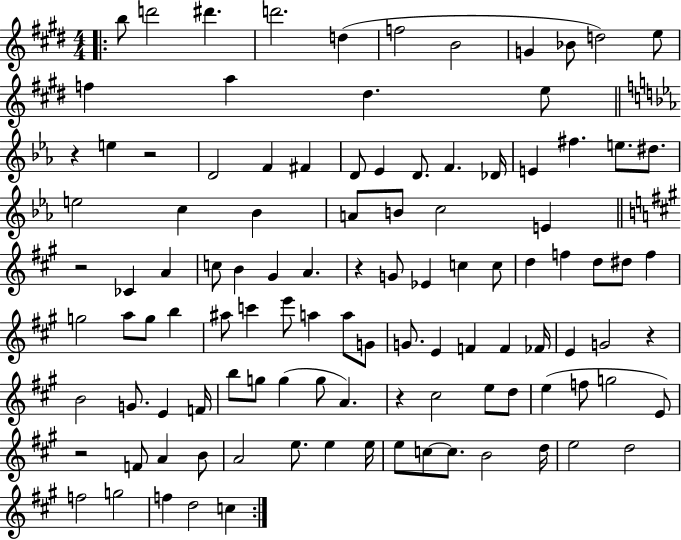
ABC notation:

X:1
T:
M:4/4
L:1/8
K:E
|: b =d'4 ^d'3 | =d'6 (=d2 | =f4 B4 | =G2 _B =d4) e |
=f2 a2 d3 e ||
K:Cm
z2 =e2 z4 | D4 F2 ^F2 | D E2 D3/2 F3 _D/2 | =E2 ^f3 =e3/2 ^d3/2 |
=e4 c2 B2 | =A =B c4 =E2 ||
K:A
z4 _C2 A2 | =c B2 G2 A3 | z2 =G _E2 =c2 =c | d2 =f2 d ^d =f2 |
=g4 a =g b2 | ^a =c'2 e' =a2 =a =G | =G3/2 E2 =F2 =F2 _F/2 | E2 =G4 z2 |
B4 =G3/2 E2 =F/2 | b =g (=g2 =g A3) | z2 c4 e d | (e2 =f =g4 E) |
z4 =F A2 B | A4 e3/2 e2 e/2 | e =c- =c3/2 B4 d/2 | e4 d4 |
=f4 =g4 | =f2 d4 =c2 :|